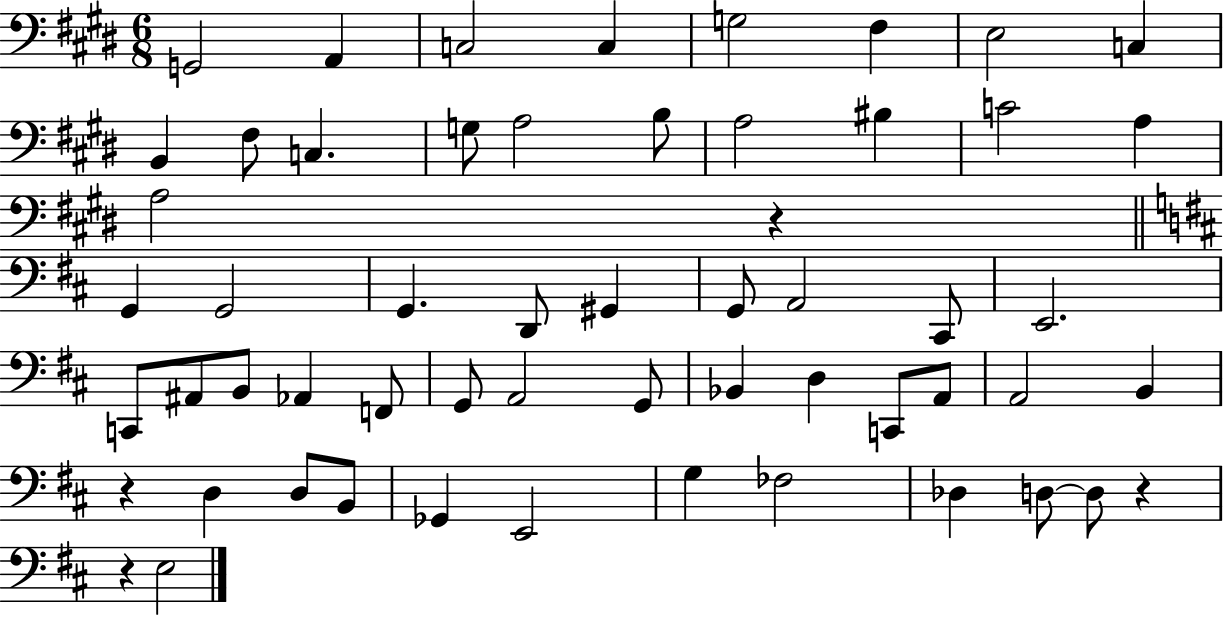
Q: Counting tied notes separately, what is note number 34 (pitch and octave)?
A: G2